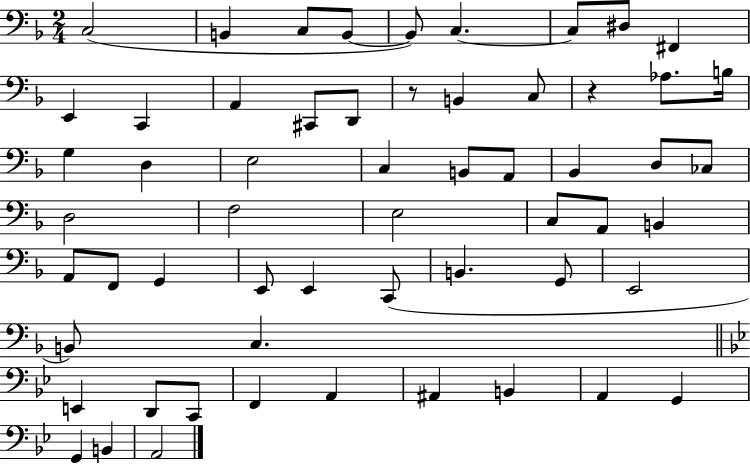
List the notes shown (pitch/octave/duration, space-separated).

C3/h B2/q C3/e B2/e B2/e C3/q. C3/e D#3/e F#2/q E2/q C2/q A2/q C#2/e D2/e R/e B2/q C3/e R/q Ab3/e. B3/s G3/q D3/q E3/h C3/q B2/e A2/e Bb2/q D3/e Cb3/e D3/h F3/h E3/h C3/e A2/e B2/q A2/e F2/e G2/q E2/e E2/q C2/e B2/q. G2/e E2/h B2/e C3/q. E2/q D2/e C2/e F2/q A2/q A#2/q B2/q A2/q G2/q G2/q B2/q A2/h